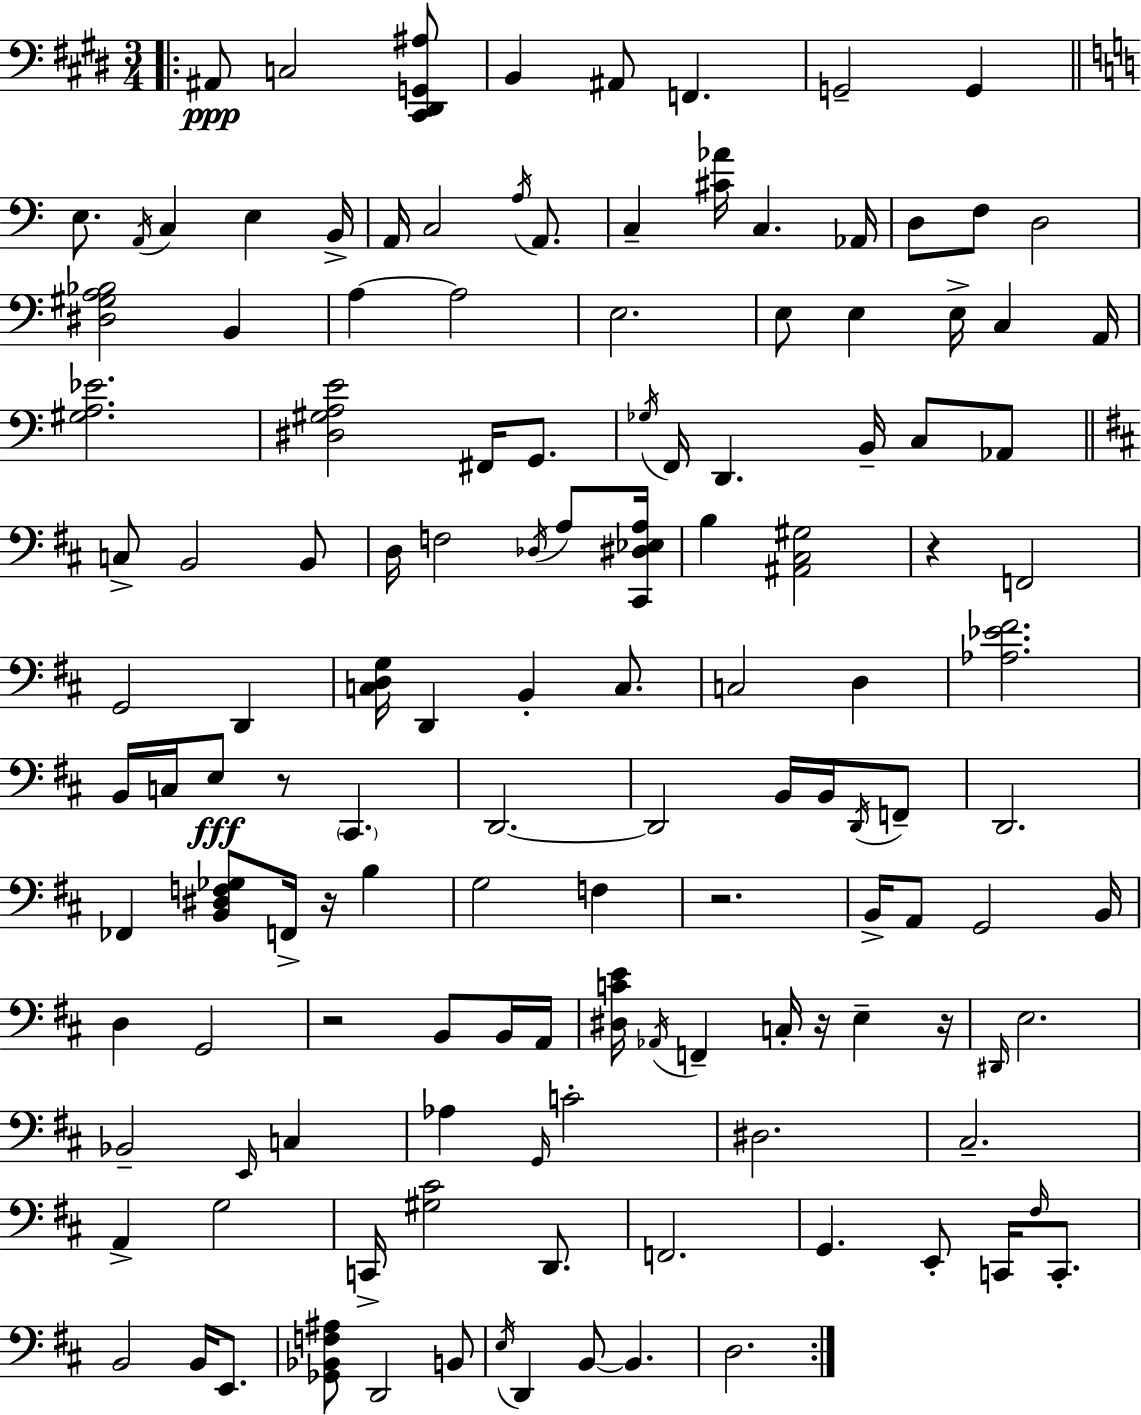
X:1
T:
M:3/4
L:1/8
K:E clef=bass
|: !ppp!^A,, =C,4 [^C,,D,,=G,,^A,] | B,,2 ^A,, =F,,3 | !tenuto!=G,,4 =G,,2 ||
K:C clef=bass
E,3/2 {/A,,/2} C,2 E,2 !accent!B,,/2 | A,,/2 C,4 {/A,/2} A,,3/2 | !tenuto!C,2 [^C_A]/2 =C,3 _A,,/2 | D, F, D,4 |
[^D,^G,A,_B,]4 =B,,2 | A,2- A,4 | E,6 | E, E,2 !accent!E,/2 C,2 A,,/2 |
[^G,A,_E]6 | [^D,^G,A,E]4 ^F,,/2 =G,,3/2 | {/_G,/2} F,,/2 D,,3 !tenuto!B,,/2 C, _A,, ||
K:Bm clef=bass
!accent!=C, B,,4 B,, | D,/2 =F,4 {/_D,/2} A, [C,,^D,_E,A,]/2 | B,2 [^A,,C,^G,]4 | z2 =F,,4 |
G,,4 D,,2 | [=C,D,G,]/2 D,,2 .B,,2 =C,3/2 | =C,4 D,2 | [_A,_EF]6 |
B,,/2 =C,/2 !fff!E, z ^C,,3 | D,,6- | D,,4 B,,/2 B,,/2 {/D,,/2} !tenuto!=F,, | D,,6 |
_F,,2 [B,,^D,=F,_G,] !accent!=F,,/2 z/2 B,2 | G,4 =F,2 | z6 | !accent!B,,/2 A,, G,,4 B,,/2 |
D,2 G,,4 | z4 B,, B,,/2 A,,/2 | [^D,=CE]/2 {/_A,,/2} !tenuto!=F,,2 .=C,/2 z/2 !tenuto!E,2 z/2 | {^D,,/2} E,6 |
!tenuto!_B,,4 {E,,/2} =C,2 | _A,2 {G,,/2} .=C4 | ^D,6 | !tenuto!C,6 |
!accent!A,,2 G,4 | !accent!=C,,/2 [^G,^C]4 D,,3/2 | =F,,6 | G,,3 .E,, =C,,/2 {F,/2} .=C,,3/2 |
B,,4 B,,/2 E,,3/2 | [_G,,_B,,=F,^A,] D,,4 =B,, | {/E,/2} D,,2 B,,- B,,3 | D,6 :|